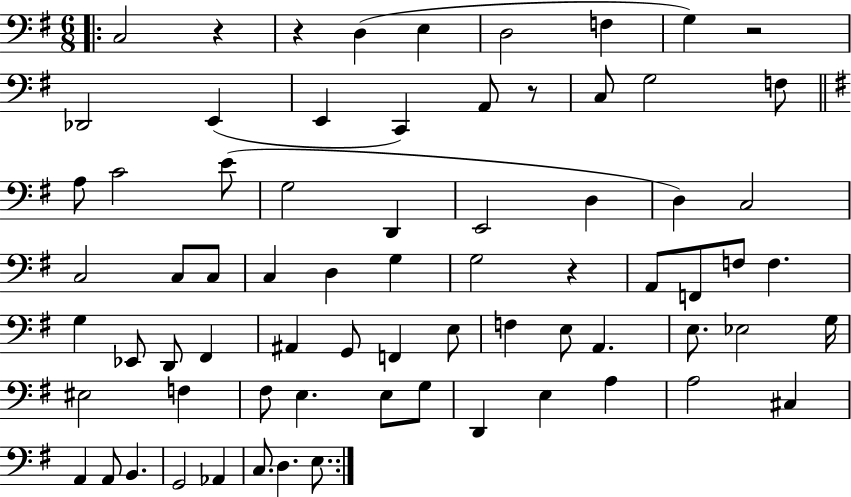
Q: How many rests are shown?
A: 5